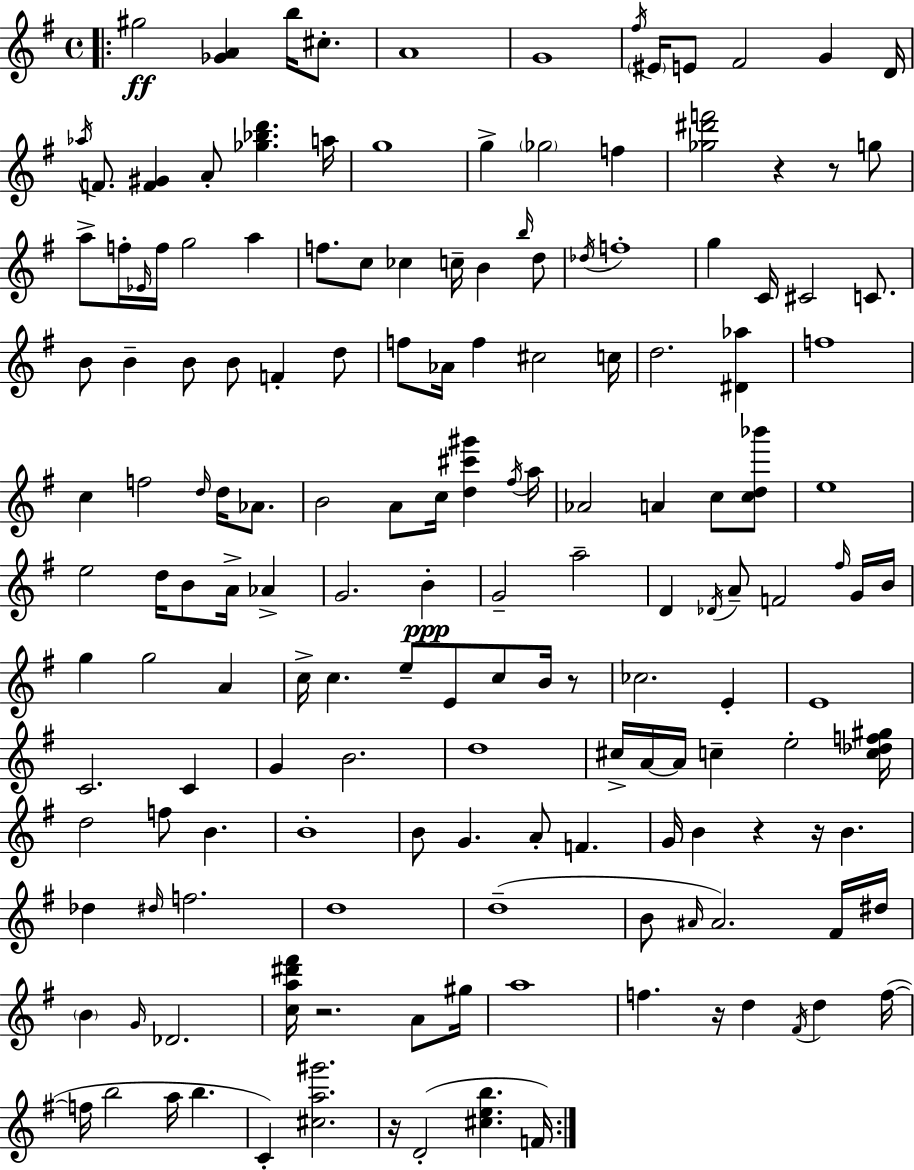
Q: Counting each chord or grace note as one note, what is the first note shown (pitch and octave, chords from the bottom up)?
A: G#5